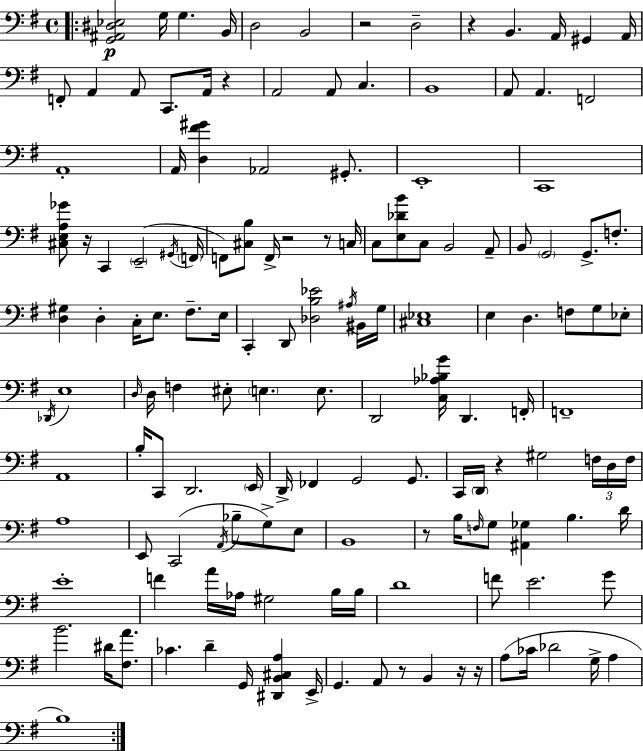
[G2,A#2,D#3,Eb3]/h G3/s G3/q. B2/s D3/h B2/h R/h D3/h R/q B2/q. A2/s G#2/q A2/s F2/e A2/q A2/e C2/e. A2/s R/q A2/h A2/e C3/q. B2/w A2/e A2/q. F2/h A2/w A2/s [D3,F#4,G#4]/q Ab2/h G#2/e. E2/w C2/w [C#3,E3,A3,Gb4]/e R/s C2/q E2/h {G#2/s} F2/s F2/e [C#3,B3]/e F2/s R/h R/e C3/s C3/e [E3,Db4,B4]/e C3/e B2/h A2/e B2/e G2/h G2/e. F3/e. [D3,G#3]/q D3/q C3/s E3/e. F#3/e. E3/s C2/q D2/e [Db3,B3,Eb4]/h {A#3/s} B#2/s G3/s [C#3,Eb3]/w E3/q D3/q. F3/e G3/e Eb3/e {Db2/s} E3/w {D3/s} D3/s F3/q E#3/e E3/q. E3/e. D2/h [C3,Ab3,Bb3,G4]/s D2/q. F2/s F2/w A2/w B3/s C2/e D2/h. E2/s D2/s Fb2/q G2/h G2/e. C2/s D2/s R/q G#3/h 3(F3/s D3/s F3/s) A3/w E2/e C2/h {A2/s} Bb3/e G3/e E3/e B2/w R/e B3/s {F3/s} G3/e [A#2,Gb3]/q B3/q. D4/s E4/w F4/q A4/s Ab3/s G#3/h B3/s B3/s D4/w F4/e E4/h. G4/e B4/h. D#4/s [F#3,A4]/e. Cb4/q. D4/q G2/s [D#2,B2,C#3,A3]/q E2/s G2/q. A2/e R/e B2/q R/s R/s A3/e Cb4/s Db4/h G3/s A3/q B3/w